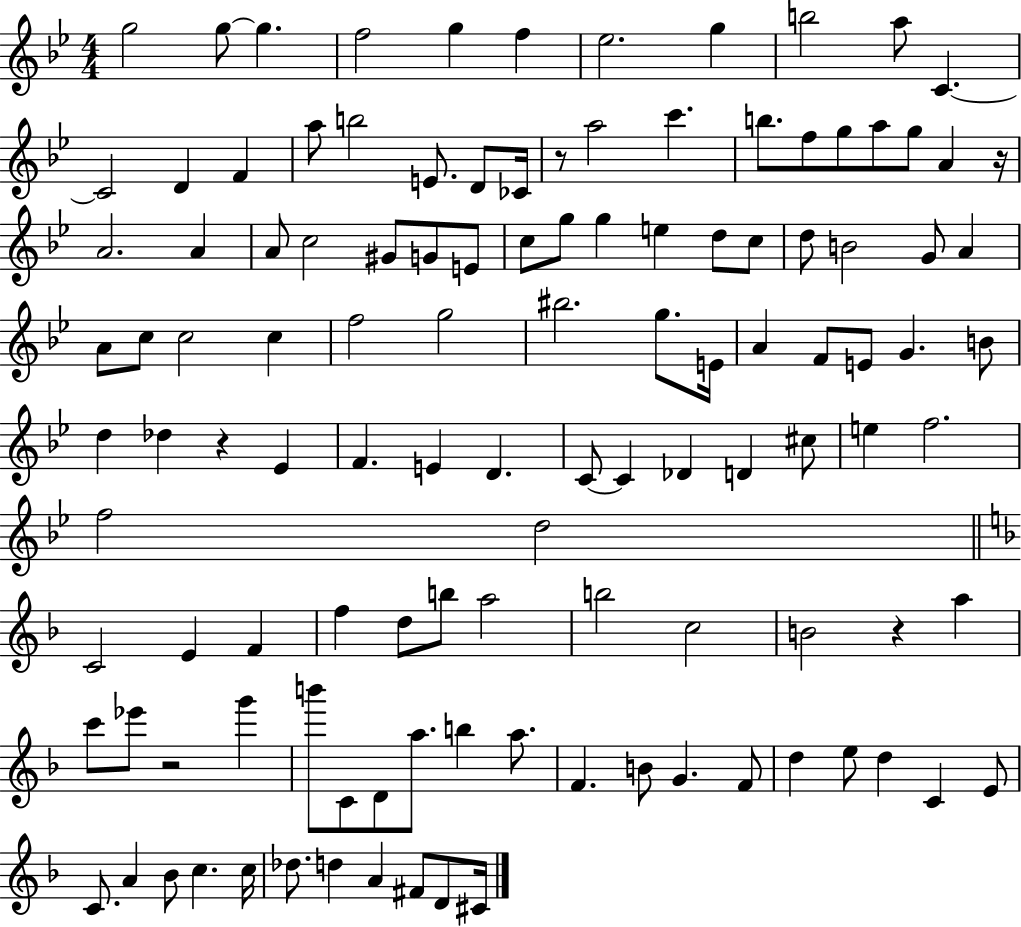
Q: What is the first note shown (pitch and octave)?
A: G5